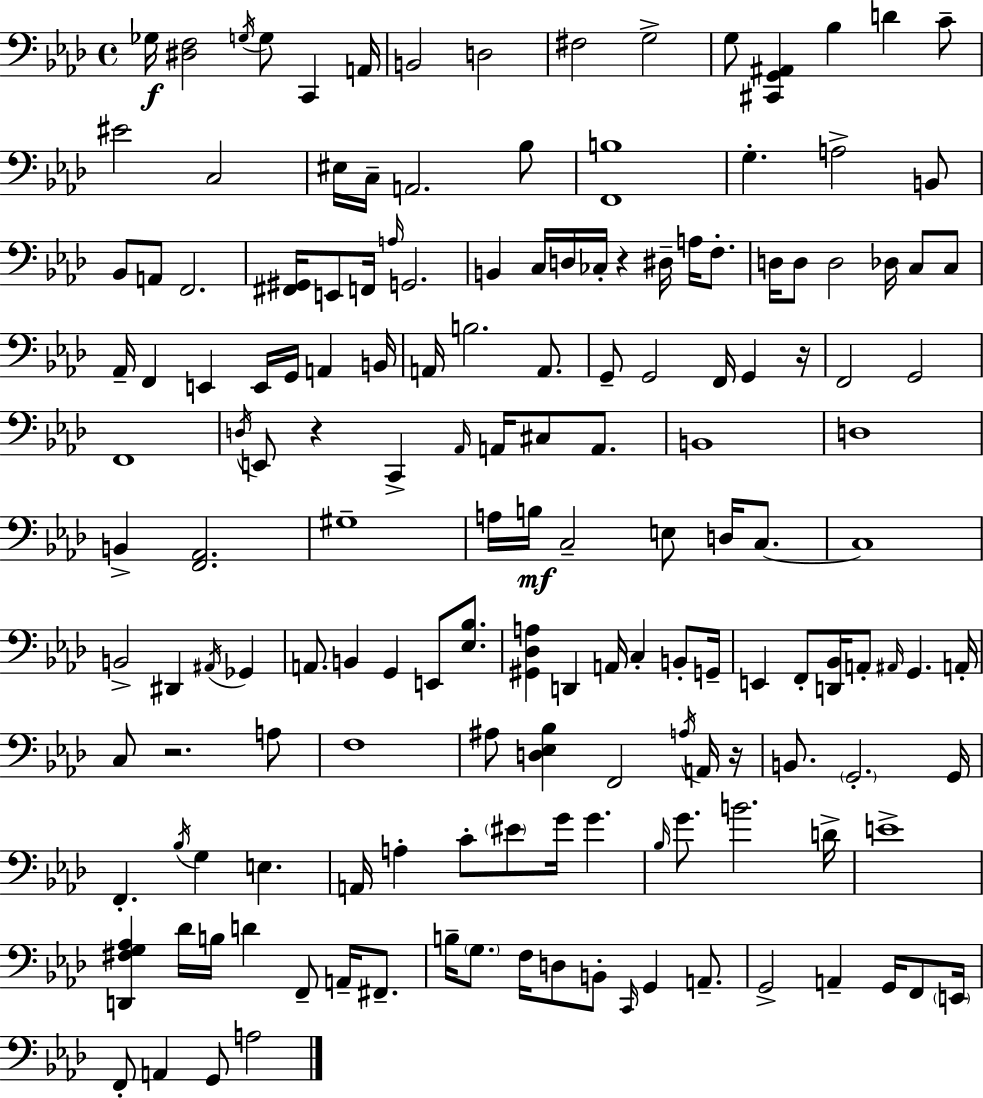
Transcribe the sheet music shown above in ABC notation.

X:1
T:
M:C
L:1/8
K:Fm clef=bass
!f!_G,/2 [^D,F,]4 {/=G,/2} =G, C,,2 =A,,/2 | =B,,4 =D,4 | ^F,4 !accent!G,4 | G, [^C,,G,,^A,,]2 B,2 =D2 !tenuto!=C |
^E4 C,4 | ^E,/2 !tenuto!C,/2 =A,,6 B, | [F,,=B,]8 | .G,3 !accent!=A,4 =B,, |
B,, =A,, F,,6 | [^F,,^G,,]/2 =E,, =F,,/2 {=A,/2} =G,,6 | =B,,2 C,/2 =D,/2 ._C,/2 z2 !tenuto!^D,/2 =A,/2 .F,3/2 | =D,/2 =D, =D,4 _D,/2 C, C, |
!tenuto!A,,/2 F,,2 =E,,2 =E,,/2 G,,/2 =A,,2 =B,,/2 | =A,,/2 =B,6 =A,,3/2 | !tenuto!G,, G,,4 F,,/2 G,,2 z/2 | F,,4 G,,4 |
F,,8 | {/=D,/2} =E,, z2 !accent!C,,2 {A,,/2} =A,,/2 ^C, =A,,3/2 | =B,,8 | =D,8 |
!accent!=B,,2 [F,,A,,]6 | !tenuto!^G,8 | =A,/2 !mf!=B,/2 !tenuto!C,4 =E, =D,/2 C,3/2- | C,8 |
!accent!=B,,4 ^D,,2 {/^A,,/2} _G,,2 | =A,,3/2 =B,,2 G,,2 =E,, [_E,_B,]3/2 | [^G,,D,=A,]2 =D,,2 =A,,/2 .C,2 .=B,, !tenuto!=G,,/2 | =E,,2 .F,, [=D,,B,,]/2 .=A,, {^A,,/2} G,,3 .=A,,/2 |
C, z6 =A, | F,8 | ^A, [=D,E,B,]2 F,,4 {/=A,/2} =A,,/2 z/2 | =B,,3/2 .G,,6 G,,/2 |
.F,,3 {/B,/2} G,2 =E,3 | =A,,/2 .=A,2 .C ^E G/2 G3 | {B,/2} G3/2 =B6 !accent!=D/2 | !accent!=E8 |
[=D,,^F,G,A,]2 _D/2 =B,/2 =D2 !tenuto!=F,, !tenuto!=A,,/2 !tenuto!^F,,3/2 | !tenuto!=B,/2 G,3/2 F,/2 =D, .=B,, {C,,/2} G,,2 !tenuto!=A,,3/2 | !accent!G,,4 !tenuto!=A,,2 G,,/2 F,, =E,,/2 | .F,, =A,,2 G,, =A,4 |]